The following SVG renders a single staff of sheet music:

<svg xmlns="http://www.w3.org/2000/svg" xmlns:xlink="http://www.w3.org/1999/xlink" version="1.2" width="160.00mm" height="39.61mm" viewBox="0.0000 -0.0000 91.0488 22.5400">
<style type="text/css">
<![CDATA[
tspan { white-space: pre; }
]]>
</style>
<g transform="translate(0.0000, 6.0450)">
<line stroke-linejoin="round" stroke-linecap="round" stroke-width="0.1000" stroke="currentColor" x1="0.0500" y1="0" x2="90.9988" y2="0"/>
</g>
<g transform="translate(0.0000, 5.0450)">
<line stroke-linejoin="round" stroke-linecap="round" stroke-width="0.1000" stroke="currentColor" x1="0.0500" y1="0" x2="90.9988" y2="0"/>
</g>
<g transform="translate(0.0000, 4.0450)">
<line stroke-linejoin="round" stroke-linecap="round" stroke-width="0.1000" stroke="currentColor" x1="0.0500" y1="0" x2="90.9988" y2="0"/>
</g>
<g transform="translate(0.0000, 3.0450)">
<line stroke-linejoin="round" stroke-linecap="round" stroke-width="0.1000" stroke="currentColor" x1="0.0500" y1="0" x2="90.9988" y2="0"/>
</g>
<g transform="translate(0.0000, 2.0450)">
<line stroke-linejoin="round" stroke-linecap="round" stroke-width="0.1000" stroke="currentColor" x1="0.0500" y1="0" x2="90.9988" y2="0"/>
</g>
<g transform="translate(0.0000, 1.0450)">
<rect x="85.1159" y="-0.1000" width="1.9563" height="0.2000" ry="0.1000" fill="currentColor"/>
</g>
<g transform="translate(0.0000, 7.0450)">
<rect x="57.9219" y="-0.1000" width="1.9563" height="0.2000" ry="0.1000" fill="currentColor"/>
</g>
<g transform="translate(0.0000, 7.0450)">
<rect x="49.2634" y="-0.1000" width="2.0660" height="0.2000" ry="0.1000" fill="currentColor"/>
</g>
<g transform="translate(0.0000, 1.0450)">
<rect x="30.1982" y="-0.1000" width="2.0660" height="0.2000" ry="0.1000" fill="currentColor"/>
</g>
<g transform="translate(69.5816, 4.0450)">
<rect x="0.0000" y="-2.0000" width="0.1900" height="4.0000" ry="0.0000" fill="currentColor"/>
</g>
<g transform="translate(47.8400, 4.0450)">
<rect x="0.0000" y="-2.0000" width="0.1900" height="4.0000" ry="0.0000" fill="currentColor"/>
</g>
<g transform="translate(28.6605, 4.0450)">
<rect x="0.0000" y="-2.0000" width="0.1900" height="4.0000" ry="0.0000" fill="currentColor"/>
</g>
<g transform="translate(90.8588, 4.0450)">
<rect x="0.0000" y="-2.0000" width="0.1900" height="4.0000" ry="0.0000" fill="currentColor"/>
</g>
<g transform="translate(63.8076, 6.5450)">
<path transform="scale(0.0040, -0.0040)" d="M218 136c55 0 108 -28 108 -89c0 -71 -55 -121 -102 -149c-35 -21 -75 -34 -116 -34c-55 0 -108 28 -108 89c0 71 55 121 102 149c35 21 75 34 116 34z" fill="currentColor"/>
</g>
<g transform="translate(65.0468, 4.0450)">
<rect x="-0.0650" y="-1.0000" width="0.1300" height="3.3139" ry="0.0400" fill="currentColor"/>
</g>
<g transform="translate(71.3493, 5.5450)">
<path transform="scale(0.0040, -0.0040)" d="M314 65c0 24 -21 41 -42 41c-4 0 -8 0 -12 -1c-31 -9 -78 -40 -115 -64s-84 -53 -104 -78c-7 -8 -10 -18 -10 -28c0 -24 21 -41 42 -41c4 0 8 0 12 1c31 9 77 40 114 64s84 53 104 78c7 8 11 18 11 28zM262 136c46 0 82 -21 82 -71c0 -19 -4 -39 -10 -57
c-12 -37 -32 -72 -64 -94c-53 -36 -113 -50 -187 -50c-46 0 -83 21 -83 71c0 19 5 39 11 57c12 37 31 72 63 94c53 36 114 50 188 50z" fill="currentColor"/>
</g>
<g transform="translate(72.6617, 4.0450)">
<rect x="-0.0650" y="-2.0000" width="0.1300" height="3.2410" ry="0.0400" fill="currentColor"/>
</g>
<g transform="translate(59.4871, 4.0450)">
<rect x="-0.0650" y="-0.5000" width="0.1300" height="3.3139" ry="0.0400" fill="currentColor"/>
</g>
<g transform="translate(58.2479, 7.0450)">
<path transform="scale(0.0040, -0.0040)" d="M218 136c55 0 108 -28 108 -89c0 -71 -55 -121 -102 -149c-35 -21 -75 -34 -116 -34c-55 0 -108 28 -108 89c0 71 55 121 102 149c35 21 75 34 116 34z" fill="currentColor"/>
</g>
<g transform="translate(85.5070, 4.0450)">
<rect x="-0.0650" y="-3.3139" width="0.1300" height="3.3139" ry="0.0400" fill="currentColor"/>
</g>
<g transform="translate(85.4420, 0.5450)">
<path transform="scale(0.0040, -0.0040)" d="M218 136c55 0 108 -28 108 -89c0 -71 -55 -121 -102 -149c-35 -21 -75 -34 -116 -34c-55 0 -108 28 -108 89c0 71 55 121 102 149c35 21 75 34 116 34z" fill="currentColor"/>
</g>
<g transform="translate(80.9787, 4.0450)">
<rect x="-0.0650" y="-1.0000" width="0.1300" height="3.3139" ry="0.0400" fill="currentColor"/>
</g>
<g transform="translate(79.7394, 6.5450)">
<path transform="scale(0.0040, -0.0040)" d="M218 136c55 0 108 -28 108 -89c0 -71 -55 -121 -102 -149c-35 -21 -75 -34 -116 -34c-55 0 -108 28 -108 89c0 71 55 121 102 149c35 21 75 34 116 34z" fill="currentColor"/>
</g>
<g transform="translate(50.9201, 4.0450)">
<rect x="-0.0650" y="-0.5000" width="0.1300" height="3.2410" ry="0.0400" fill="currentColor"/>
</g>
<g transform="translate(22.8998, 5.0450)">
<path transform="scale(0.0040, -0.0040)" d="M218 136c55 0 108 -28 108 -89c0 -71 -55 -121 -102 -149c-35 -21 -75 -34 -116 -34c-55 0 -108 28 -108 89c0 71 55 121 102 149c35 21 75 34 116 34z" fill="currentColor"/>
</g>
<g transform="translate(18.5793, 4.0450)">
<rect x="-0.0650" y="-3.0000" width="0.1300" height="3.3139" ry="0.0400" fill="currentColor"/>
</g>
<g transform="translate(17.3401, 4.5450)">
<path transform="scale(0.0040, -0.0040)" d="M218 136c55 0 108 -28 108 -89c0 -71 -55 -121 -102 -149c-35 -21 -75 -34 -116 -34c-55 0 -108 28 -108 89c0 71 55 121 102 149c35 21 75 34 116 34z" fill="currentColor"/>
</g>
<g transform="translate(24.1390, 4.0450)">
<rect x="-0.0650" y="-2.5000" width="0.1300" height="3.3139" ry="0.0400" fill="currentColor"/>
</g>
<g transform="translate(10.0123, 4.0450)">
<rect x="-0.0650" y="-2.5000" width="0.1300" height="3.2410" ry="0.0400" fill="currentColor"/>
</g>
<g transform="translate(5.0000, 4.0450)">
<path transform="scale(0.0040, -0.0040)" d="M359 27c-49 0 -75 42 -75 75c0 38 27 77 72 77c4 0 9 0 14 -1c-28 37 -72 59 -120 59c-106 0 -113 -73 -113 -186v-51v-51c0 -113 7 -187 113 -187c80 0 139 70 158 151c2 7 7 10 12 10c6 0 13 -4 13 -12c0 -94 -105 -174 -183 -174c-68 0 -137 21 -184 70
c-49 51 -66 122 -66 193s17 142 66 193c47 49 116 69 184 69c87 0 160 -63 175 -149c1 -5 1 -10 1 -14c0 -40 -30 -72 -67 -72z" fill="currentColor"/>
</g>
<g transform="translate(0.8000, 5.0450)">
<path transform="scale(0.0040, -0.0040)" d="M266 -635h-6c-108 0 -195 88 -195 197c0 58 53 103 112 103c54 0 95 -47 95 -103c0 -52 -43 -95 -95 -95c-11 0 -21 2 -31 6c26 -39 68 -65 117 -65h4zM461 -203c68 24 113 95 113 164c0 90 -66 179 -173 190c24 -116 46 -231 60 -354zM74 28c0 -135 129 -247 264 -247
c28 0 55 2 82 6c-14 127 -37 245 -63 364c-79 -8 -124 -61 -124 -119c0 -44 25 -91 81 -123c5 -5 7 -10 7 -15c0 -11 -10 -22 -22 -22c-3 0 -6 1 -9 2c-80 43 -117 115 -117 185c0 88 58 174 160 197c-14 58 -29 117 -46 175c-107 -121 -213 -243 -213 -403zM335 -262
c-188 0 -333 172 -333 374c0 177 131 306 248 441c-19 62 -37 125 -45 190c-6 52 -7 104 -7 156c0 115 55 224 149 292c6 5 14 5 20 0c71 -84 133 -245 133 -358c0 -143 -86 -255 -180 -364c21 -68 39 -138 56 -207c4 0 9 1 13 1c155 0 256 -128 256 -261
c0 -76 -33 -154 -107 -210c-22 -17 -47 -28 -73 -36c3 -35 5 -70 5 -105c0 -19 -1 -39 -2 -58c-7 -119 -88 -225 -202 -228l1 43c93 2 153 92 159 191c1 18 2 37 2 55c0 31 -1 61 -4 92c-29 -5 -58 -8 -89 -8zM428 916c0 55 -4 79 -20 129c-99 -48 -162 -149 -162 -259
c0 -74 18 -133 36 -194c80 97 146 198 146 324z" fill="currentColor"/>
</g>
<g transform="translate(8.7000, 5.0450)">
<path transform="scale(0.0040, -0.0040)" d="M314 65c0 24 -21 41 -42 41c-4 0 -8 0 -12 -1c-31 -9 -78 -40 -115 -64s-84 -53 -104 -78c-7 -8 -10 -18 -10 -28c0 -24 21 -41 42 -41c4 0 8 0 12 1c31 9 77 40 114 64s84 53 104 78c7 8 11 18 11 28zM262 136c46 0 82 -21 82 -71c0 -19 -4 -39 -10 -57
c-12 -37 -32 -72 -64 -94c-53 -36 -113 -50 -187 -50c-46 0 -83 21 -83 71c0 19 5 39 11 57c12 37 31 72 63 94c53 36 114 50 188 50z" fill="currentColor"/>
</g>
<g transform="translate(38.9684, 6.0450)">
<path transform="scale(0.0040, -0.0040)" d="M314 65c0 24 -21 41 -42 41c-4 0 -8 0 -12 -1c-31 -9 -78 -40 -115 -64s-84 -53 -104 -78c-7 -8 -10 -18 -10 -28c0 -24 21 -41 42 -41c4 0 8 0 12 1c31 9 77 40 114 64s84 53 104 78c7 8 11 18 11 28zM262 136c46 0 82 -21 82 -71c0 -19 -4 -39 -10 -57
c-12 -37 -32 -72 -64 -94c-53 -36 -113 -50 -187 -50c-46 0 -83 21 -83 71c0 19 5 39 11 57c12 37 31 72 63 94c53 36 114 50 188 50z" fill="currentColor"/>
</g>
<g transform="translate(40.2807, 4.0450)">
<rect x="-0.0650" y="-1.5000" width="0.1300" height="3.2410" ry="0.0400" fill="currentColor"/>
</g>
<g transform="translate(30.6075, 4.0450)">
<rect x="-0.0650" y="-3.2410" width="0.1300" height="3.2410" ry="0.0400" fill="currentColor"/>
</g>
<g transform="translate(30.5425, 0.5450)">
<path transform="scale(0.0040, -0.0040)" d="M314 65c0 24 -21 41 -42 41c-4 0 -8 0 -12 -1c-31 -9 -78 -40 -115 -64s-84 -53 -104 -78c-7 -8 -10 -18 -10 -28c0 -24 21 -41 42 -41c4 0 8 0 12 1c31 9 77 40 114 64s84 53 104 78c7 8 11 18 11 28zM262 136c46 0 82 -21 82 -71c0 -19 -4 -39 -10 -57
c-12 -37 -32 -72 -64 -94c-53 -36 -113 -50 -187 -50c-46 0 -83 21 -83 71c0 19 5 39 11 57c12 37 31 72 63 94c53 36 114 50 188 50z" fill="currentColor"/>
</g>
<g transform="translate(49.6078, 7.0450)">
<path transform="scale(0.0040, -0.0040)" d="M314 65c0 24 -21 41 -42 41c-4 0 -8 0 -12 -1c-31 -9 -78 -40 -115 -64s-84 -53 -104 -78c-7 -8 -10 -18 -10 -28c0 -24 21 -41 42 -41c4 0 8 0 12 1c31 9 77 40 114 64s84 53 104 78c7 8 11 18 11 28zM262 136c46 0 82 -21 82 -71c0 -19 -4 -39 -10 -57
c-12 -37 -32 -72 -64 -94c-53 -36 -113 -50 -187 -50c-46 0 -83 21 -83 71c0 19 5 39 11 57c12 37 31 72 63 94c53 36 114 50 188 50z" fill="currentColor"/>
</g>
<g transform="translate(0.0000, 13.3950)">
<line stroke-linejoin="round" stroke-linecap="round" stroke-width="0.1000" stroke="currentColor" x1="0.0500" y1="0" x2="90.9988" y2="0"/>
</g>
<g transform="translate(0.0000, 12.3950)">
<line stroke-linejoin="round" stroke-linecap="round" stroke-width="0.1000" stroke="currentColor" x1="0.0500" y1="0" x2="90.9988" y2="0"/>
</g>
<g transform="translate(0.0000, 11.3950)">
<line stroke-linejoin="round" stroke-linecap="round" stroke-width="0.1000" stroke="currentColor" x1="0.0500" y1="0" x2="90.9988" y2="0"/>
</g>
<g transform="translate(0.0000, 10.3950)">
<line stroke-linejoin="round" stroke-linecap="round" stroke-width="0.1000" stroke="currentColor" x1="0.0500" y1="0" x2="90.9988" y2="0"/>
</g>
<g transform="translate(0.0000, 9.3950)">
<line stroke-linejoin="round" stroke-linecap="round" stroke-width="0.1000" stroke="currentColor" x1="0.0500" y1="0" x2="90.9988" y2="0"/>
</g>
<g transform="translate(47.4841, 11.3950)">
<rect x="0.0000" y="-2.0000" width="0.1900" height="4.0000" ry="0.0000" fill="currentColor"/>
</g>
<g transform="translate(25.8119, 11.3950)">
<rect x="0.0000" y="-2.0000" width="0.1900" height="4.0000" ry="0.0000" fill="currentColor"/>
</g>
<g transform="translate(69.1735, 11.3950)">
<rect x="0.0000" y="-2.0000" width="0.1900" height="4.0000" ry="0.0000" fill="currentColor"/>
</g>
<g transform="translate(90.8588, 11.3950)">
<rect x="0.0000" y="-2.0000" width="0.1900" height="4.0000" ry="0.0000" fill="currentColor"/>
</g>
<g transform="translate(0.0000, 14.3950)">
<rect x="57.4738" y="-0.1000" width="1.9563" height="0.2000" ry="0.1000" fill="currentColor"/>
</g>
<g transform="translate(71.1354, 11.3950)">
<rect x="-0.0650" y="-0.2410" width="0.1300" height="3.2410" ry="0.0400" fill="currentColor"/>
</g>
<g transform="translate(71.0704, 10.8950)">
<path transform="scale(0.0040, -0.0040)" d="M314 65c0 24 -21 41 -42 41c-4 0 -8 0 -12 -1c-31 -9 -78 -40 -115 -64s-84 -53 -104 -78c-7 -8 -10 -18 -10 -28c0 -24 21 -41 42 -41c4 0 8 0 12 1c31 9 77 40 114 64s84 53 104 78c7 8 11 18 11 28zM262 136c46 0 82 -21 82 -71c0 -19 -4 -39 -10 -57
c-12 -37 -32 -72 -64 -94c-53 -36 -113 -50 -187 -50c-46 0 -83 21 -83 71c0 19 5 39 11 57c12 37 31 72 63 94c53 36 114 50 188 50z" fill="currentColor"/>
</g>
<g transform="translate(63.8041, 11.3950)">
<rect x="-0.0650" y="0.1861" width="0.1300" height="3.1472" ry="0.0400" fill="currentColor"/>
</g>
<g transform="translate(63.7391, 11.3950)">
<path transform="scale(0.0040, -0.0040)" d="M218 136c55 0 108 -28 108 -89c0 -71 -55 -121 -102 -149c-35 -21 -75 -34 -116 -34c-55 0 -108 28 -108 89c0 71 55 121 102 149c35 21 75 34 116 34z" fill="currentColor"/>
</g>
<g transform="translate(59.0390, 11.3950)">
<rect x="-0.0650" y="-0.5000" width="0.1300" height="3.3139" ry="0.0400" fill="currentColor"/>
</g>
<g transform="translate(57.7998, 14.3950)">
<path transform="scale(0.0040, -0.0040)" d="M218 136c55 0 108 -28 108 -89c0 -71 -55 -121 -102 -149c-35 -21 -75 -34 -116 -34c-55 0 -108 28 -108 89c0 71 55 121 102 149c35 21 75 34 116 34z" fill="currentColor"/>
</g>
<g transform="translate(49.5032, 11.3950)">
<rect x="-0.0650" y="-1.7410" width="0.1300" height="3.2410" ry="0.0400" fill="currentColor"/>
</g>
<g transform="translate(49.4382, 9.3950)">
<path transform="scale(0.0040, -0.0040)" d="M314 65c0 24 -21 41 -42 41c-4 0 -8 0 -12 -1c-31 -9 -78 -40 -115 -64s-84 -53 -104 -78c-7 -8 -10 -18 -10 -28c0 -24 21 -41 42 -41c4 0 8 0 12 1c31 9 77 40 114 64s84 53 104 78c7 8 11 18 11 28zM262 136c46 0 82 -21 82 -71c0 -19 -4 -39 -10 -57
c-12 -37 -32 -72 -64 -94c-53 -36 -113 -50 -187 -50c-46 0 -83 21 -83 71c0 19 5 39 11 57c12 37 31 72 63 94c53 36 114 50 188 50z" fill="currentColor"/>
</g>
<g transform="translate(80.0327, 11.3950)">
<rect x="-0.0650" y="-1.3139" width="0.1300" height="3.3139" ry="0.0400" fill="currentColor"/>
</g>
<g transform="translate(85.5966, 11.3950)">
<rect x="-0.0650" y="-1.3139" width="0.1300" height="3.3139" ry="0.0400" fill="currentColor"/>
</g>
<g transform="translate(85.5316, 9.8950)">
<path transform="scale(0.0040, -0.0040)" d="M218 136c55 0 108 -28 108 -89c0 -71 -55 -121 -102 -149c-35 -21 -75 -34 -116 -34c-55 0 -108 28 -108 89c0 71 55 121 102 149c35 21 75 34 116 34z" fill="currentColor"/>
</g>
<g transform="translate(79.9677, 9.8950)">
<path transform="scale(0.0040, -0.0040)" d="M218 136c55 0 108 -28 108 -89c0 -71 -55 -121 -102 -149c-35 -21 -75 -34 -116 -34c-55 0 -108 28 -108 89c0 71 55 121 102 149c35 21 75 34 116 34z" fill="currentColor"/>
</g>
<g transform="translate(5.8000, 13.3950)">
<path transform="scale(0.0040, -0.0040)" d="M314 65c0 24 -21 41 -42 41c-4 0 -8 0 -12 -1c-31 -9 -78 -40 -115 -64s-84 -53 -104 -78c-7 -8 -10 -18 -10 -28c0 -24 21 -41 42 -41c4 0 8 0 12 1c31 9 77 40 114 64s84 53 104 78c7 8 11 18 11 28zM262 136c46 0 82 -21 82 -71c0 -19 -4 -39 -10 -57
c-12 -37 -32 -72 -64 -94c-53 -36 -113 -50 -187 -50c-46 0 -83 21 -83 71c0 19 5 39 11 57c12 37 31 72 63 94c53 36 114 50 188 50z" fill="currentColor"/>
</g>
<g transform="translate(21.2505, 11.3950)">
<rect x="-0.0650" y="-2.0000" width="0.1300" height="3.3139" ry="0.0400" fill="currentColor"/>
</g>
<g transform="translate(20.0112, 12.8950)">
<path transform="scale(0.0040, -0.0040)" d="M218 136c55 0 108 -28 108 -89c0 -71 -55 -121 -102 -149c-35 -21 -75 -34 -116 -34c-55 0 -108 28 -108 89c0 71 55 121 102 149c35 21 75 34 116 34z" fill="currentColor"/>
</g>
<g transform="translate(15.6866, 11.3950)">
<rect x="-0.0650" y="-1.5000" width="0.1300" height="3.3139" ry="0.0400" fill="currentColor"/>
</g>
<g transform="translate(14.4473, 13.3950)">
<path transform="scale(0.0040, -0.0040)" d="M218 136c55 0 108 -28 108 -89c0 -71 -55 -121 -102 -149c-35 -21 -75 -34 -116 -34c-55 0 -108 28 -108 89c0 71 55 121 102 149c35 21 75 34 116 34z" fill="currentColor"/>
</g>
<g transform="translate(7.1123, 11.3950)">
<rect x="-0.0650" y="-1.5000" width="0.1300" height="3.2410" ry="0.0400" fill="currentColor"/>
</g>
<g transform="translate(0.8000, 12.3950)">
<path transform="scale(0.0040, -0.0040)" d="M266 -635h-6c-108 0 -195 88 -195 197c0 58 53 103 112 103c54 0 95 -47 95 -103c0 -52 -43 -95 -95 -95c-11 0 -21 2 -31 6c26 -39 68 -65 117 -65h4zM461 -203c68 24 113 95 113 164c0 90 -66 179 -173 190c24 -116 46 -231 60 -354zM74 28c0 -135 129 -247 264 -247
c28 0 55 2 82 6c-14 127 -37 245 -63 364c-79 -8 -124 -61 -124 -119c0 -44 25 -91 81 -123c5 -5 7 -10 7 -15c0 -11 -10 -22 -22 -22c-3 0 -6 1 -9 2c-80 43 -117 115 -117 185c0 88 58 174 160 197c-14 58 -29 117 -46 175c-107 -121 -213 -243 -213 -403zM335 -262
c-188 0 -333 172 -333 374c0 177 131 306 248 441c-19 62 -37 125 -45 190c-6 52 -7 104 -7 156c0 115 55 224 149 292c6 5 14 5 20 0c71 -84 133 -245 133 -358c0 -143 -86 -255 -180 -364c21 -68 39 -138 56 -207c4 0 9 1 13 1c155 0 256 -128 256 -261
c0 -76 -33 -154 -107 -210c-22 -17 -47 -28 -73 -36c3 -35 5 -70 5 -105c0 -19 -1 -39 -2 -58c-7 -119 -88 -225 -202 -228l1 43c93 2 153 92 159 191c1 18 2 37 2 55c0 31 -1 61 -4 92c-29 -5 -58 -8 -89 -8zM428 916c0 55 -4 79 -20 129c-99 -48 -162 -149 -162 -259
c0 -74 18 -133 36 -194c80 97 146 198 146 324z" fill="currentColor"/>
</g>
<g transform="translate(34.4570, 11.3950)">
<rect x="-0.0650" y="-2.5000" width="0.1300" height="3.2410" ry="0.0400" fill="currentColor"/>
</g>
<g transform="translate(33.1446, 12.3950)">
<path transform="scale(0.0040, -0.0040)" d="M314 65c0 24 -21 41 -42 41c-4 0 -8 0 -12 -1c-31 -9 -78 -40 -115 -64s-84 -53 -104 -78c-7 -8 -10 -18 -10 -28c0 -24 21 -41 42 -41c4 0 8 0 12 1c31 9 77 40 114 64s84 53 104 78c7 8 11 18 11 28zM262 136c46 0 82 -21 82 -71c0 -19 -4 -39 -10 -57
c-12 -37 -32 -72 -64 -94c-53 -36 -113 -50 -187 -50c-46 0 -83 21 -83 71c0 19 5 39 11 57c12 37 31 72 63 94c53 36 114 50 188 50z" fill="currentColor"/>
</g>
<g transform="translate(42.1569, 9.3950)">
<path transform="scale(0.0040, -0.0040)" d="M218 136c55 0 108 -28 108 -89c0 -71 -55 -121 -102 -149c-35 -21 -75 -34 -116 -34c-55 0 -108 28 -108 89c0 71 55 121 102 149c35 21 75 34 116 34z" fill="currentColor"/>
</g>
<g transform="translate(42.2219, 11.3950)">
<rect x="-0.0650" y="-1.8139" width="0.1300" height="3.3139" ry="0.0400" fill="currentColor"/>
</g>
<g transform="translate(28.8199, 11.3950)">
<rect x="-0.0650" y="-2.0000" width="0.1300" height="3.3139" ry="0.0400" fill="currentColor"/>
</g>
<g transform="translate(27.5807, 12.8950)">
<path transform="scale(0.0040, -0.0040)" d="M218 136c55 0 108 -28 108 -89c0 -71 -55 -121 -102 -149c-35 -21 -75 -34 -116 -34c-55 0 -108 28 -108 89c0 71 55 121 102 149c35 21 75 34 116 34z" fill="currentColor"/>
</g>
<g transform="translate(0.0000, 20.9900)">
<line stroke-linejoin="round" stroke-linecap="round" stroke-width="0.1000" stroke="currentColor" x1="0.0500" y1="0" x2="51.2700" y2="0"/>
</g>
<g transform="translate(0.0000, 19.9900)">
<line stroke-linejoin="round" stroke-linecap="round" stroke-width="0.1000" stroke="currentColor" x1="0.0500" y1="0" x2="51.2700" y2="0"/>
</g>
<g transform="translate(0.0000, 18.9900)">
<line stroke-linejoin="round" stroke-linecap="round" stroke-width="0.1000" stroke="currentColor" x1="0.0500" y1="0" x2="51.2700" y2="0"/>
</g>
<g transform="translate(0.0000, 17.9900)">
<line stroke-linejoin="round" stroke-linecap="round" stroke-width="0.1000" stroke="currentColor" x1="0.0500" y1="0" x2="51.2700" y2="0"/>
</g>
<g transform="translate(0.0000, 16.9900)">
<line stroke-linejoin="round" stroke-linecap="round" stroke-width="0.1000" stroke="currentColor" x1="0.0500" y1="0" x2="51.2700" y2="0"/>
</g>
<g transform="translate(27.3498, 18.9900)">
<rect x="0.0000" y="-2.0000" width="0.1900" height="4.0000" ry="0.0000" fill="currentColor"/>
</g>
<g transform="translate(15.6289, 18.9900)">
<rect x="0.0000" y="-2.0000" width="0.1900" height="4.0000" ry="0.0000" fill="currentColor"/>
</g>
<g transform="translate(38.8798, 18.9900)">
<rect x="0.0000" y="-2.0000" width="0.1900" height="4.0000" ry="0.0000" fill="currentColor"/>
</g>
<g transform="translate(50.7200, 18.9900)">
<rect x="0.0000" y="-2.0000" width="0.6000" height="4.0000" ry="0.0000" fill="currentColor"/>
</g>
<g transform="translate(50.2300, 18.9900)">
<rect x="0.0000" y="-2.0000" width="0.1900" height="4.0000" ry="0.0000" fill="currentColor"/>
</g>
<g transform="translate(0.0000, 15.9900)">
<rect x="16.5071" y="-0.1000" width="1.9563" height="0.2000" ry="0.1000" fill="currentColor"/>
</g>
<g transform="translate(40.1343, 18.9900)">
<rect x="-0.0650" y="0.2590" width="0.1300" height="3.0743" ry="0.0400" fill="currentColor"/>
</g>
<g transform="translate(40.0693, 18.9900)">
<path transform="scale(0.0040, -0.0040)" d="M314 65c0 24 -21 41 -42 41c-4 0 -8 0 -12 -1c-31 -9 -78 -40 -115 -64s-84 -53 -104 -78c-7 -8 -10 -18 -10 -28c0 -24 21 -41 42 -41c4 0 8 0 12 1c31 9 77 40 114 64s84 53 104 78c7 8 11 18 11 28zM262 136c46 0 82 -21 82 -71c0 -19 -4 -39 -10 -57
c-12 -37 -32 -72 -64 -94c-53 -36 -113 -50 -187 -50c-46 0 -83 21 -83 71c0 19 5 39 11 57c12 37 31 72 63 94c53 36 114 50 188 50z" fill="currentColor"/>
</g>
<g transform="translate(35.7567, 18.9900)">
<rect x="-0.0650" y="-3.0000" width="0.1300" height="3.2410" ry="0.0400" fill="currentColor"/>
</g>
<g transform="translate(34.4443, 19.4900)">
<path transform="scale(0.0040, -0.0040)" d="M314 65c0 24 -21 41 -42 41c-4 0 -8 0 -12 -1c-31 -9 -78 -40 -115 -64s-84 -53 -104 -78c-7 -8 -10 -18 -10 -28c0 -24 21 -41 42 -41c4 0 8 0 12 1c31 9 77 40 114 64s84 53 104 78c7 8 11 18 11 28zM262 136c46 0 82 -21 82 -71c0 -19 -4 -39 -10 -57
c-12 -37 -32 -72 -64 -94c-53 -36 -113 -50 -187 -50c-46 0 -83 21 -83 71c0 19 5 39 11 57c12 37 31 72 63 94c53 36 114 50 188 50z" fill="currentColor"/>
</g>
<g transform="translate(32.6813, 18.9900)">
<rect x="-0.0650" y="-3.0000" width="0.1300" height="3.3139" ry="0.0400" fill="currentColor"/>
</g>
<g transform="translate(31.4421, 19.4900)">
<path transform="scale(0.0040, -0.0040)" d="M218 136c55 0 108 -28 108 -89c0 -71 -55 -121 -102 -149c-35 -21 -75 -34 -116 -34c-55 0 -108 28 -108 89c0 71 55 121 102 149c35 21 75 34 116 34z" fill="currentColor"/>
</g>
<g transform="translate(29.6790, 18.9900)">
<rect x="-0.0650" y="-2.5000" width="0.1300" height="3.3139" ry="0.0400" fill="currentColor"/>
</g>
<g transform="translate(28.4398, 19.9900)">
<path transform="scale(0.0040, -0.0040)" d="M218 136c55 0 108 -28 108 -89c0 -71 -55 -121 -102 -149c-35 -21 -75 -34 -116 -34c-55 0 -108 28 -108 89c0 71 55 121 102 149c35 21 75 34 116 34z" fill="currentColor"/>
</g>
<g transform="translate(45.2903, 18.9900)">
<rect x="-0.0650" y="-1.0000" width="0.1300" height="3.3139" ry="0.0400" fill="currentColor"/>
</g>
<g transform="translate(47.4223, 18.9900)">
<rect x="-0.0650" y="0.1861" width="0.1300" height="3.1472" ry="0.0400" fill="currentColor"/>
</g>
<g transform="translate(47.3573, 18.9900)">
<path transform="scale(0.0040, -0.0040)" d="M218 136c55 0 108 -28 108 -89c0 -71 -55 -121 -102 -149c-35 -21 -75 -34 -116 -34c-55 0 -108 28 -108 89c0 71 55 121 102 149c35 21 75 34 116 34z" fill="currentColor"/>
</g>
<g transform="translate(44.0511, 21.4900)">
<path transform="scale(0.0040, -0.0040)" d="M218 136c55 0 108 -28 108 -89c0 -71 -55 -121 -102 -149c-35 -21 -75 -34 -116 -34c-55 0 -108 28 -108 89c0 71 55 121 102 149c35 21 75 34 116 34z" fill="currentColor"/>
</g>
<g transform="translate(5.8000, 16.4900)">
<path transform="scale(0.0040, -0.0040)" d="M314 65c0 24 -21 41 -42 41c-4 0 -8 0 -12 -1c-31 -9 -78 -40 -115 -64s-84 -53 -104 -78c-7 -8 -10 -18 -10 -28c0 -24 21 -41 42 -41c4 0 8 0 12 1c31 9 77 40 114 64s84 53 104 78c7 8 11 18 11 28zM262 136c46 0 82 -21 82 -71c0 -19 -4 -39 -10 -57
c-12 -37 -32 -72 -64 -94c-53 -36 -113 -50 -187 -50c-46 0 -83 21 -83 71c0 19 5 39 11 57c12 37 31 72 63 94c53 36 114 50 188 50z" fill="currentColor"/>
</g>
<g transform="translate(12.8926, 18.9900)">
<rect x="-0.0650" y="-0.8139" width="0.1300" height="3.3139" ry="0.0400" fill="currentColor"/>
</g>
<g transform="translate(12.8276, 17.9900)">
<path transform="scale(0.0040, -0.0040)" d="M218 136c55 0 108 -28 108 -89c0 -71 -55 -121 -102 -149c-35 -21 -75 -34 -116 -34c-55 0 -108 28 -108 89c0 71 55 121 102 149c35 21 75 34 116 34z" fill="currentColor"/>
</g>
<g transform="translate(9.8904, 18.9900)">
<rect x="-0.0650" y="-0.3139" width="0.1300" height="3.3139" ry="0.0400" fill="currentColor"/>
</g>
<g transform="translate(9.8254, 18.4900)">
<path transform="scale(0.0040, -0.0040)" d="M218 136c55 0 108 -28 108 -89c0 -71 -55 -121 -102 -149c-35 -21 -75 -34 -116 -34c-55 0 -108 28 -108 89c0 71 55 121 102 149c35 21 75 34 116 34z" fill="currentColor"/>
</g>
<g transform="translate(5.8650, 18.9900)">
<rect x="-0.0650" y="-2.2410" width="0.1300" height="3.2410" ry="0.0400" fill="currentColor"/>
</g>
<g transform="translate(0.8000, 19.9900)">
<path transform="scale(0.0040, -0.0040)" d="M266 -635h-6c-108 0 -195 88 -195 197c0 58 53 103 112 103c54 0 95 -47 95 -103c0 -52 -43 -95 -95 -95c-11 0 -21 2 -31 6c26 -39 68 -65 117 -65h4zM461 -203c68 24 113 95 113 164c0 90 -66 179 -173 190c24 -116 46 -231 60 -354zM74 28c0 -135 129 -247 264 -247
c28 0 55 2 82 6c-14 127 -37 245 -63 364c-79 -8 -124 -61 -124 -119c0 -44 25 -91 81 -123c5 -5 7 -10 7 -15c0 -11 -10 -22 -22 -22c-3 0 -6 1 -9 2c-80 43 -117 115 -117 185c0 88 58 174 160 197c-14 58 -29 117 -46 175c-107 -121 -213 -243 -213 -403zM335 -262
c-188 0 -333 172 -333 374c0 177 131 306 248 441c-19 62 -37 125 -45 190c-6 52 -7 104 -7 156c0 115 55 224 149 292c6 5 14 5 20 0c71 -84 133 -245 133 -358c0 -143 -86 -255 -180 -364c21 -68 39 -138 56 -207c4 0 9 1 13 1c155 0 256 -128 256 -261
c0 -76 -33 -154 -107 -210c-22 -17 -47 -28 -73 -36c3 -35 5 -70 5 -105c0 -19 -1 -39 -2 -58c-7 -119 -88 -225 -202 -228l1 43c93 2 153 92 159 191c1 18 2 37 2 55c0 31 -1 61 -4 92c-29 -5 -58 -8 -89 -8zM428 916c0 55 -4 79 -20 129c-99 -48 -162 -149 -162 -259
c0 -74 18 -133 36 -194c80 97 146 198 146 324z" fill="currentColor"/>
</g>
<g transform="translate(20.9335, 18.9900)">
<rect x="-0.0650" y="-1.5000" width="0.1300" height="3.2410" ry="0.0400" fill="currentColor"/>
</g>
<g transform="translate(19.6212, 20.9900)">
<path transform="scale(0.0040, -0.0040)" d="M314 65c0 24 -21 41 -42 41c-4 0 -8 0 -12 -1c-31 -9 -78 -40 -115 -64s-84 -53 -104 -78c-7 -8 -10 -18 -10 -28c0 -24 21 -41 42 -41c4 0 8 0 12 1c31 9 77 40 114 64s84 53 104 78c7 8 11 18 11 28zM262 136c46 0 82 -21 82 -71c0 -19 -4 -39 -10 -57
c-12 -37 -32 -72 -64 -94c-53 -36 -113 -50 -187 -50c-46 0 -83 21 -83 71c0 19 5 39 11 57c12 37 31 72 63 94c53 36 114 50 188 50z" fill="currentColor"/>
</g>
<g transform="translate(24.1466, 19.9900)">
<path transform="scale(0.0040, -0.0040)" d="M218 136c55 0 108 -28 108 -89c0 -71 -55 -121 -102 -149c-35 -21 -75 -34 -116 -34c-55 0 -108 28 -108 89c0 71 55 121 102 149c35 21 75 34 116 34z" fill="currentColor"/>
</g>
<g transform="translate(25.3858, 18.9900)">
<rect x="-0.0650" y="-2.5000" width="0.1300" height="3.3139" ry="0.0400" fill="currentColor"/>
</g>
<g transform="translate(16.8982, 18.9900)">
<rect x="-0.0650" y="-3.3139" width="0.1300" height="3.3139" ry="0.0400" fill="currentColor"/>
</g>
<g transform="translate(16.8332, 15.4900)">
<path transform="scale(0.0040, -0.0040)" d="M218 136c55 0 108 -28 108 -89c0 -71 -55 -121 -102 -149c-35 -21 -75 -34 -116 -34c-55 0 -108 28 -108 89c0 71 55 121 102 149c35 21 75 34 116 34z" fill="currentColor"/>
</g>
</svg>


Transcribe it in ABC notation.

X:1
T:
M:C
L:1/8
K:C
G4 A2 G2 | b4 E4 | C4 C2 D2 | F4 D2 b2 |
E4 E2 F2 | F2 G4 f2 | f4 C2 B2 | c4 e2 e2 |
g4 c2 d2 | b2 E4 G2 | G2 A2 A4 | B4 D2 B2 |]